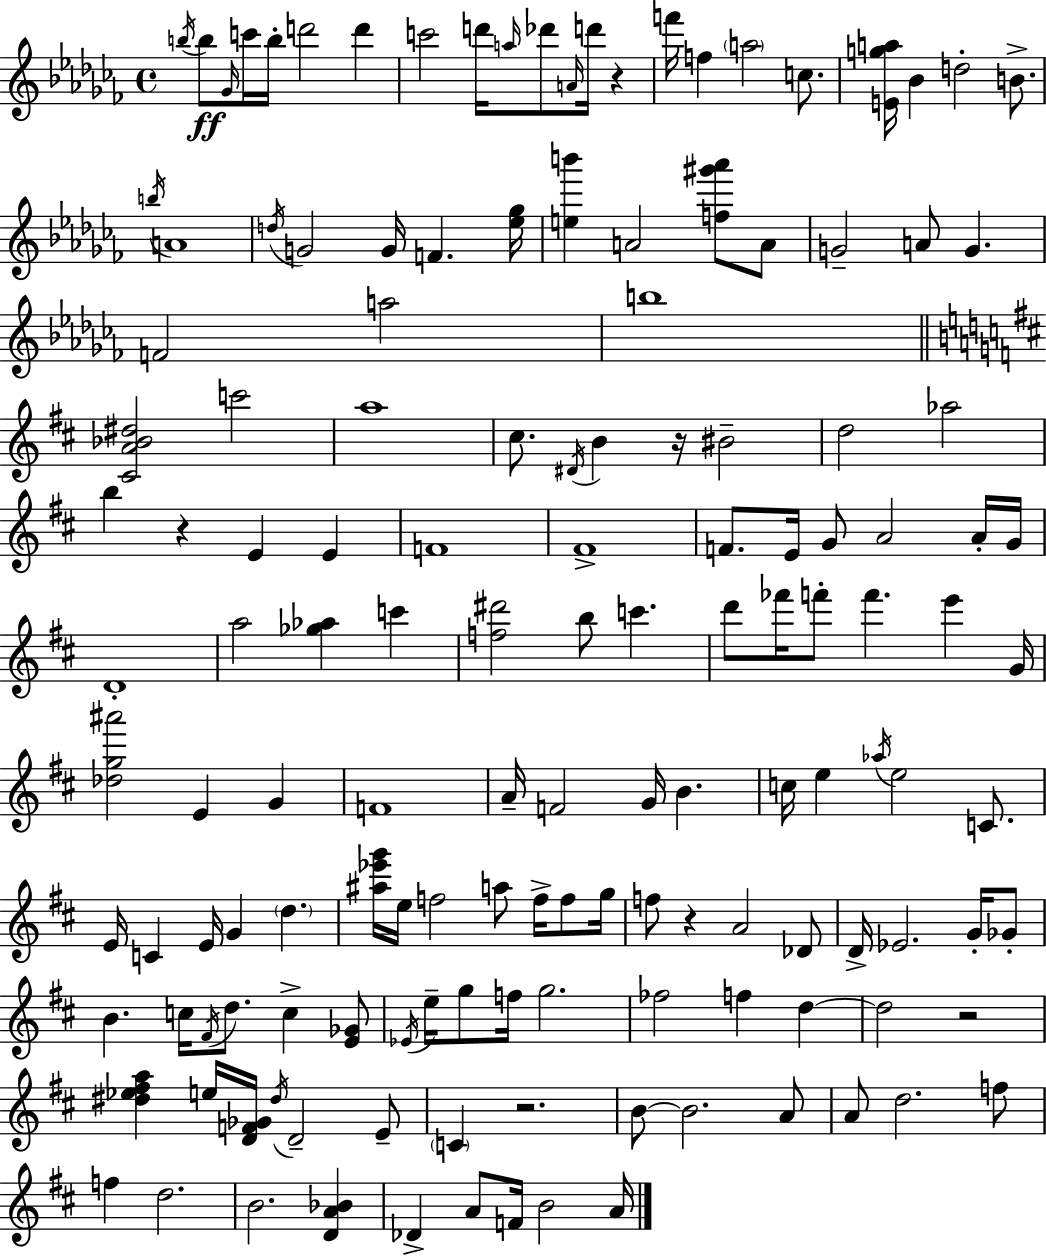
X:1
T:
M:C
L:1/8
K:Abm
{/=b/2} !ff!=b {G/2} =c'/2 .=b/2 =d'4 =d'2 | =c'4 =d'/2 {=a/2} _d' {=A/2} =d'/2 z2 | =f'/2 =f2 =a4 =c3/2 | [=E=g=a]/2 B2 .=d4 !accent!=B3/2 |
{/=b/2} =A8 | {/=d/2} =G4 =G/2 =F3 [e_g]/2 | [=e=b']2 =A4 [=f^g'_a'] =A | !tenuto!=G4 =A =G3 |
=F4 =a4 | =b8 ||
K:Bm
[CA_B^d]4 =c'4 | a8 | c3/2 {/^D/2} B2 z/2 !tenuto!^B4 | d4 _a4 |
b2 z2 E2 E2 | =F8 | !accent!F8 | =F3/2 E/2 G A4 .A/2 G/2 |
.D8 | a4 [_g_a]2 =c'2 | [=f^d']4 b =c'3 | d' _f'/2 .=f' =f'3 e'2 G/2 |
[_dg^a']4 E2 G2 | =F8 | !tenuto!A/2 =F4 G/2 B3 | =c/2 e2 {/_a/2} e4 =C3/2 |
E/2 =C2 E/2 G2 d3 | [^a_e'g']/2 =e/2 =f4 =a !accent!=f/2 =f g/2 | =f z2 A4 _D | !accent!D/2 _E6 .G/2 ._G |
B3 =c/2 {/F/2} d3/2 !accent!=c2 [E_G] | {/_E/2} !tenuto!=e/2 g =f/2 g6 | _f4 =f2 d2- | d4 z4 |
[^d_efa]2 =e/2 [=D=F_G]/2 {/^d/2} !tenuto!=D4 !tenuto!=E | =C2 z6 | B- B6 A | A d6 =f |
=f2 d6 | B6 [DA_B]2 | !accent!_D2 A =F/2 B4 A/2 |]